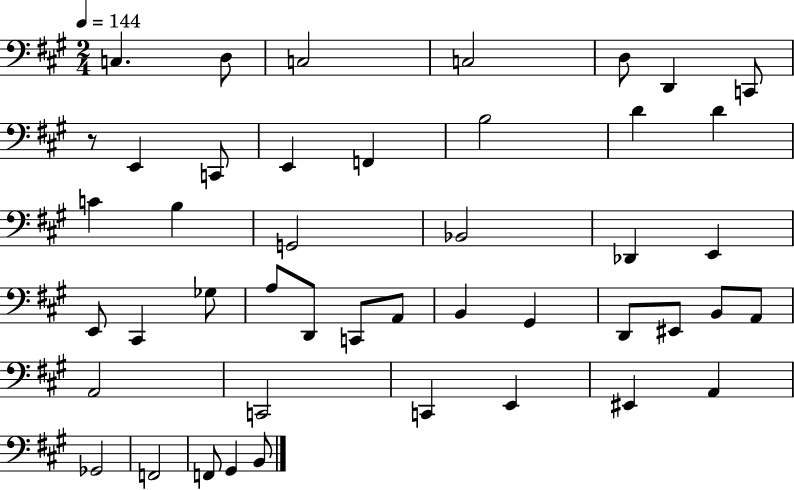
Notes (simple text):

C3/q. D3/e C3/h C3/h D3/e D2/q C2/e R/e E2/q C2/e E2/q F2/q B3/h D4/q D4/q C4/q B3/q G2/h Bb2/h Db2/q E2/q E2/e C#2/q Gb3/e A3/e D2/e C2/e A2/e B2/q G#2/q D2/e E#2/e B2/e A2/e A2/h C2/h C2/q E2/q E#2/q A2/q Gb2/h F2/h F2/e G#2/q B2/e